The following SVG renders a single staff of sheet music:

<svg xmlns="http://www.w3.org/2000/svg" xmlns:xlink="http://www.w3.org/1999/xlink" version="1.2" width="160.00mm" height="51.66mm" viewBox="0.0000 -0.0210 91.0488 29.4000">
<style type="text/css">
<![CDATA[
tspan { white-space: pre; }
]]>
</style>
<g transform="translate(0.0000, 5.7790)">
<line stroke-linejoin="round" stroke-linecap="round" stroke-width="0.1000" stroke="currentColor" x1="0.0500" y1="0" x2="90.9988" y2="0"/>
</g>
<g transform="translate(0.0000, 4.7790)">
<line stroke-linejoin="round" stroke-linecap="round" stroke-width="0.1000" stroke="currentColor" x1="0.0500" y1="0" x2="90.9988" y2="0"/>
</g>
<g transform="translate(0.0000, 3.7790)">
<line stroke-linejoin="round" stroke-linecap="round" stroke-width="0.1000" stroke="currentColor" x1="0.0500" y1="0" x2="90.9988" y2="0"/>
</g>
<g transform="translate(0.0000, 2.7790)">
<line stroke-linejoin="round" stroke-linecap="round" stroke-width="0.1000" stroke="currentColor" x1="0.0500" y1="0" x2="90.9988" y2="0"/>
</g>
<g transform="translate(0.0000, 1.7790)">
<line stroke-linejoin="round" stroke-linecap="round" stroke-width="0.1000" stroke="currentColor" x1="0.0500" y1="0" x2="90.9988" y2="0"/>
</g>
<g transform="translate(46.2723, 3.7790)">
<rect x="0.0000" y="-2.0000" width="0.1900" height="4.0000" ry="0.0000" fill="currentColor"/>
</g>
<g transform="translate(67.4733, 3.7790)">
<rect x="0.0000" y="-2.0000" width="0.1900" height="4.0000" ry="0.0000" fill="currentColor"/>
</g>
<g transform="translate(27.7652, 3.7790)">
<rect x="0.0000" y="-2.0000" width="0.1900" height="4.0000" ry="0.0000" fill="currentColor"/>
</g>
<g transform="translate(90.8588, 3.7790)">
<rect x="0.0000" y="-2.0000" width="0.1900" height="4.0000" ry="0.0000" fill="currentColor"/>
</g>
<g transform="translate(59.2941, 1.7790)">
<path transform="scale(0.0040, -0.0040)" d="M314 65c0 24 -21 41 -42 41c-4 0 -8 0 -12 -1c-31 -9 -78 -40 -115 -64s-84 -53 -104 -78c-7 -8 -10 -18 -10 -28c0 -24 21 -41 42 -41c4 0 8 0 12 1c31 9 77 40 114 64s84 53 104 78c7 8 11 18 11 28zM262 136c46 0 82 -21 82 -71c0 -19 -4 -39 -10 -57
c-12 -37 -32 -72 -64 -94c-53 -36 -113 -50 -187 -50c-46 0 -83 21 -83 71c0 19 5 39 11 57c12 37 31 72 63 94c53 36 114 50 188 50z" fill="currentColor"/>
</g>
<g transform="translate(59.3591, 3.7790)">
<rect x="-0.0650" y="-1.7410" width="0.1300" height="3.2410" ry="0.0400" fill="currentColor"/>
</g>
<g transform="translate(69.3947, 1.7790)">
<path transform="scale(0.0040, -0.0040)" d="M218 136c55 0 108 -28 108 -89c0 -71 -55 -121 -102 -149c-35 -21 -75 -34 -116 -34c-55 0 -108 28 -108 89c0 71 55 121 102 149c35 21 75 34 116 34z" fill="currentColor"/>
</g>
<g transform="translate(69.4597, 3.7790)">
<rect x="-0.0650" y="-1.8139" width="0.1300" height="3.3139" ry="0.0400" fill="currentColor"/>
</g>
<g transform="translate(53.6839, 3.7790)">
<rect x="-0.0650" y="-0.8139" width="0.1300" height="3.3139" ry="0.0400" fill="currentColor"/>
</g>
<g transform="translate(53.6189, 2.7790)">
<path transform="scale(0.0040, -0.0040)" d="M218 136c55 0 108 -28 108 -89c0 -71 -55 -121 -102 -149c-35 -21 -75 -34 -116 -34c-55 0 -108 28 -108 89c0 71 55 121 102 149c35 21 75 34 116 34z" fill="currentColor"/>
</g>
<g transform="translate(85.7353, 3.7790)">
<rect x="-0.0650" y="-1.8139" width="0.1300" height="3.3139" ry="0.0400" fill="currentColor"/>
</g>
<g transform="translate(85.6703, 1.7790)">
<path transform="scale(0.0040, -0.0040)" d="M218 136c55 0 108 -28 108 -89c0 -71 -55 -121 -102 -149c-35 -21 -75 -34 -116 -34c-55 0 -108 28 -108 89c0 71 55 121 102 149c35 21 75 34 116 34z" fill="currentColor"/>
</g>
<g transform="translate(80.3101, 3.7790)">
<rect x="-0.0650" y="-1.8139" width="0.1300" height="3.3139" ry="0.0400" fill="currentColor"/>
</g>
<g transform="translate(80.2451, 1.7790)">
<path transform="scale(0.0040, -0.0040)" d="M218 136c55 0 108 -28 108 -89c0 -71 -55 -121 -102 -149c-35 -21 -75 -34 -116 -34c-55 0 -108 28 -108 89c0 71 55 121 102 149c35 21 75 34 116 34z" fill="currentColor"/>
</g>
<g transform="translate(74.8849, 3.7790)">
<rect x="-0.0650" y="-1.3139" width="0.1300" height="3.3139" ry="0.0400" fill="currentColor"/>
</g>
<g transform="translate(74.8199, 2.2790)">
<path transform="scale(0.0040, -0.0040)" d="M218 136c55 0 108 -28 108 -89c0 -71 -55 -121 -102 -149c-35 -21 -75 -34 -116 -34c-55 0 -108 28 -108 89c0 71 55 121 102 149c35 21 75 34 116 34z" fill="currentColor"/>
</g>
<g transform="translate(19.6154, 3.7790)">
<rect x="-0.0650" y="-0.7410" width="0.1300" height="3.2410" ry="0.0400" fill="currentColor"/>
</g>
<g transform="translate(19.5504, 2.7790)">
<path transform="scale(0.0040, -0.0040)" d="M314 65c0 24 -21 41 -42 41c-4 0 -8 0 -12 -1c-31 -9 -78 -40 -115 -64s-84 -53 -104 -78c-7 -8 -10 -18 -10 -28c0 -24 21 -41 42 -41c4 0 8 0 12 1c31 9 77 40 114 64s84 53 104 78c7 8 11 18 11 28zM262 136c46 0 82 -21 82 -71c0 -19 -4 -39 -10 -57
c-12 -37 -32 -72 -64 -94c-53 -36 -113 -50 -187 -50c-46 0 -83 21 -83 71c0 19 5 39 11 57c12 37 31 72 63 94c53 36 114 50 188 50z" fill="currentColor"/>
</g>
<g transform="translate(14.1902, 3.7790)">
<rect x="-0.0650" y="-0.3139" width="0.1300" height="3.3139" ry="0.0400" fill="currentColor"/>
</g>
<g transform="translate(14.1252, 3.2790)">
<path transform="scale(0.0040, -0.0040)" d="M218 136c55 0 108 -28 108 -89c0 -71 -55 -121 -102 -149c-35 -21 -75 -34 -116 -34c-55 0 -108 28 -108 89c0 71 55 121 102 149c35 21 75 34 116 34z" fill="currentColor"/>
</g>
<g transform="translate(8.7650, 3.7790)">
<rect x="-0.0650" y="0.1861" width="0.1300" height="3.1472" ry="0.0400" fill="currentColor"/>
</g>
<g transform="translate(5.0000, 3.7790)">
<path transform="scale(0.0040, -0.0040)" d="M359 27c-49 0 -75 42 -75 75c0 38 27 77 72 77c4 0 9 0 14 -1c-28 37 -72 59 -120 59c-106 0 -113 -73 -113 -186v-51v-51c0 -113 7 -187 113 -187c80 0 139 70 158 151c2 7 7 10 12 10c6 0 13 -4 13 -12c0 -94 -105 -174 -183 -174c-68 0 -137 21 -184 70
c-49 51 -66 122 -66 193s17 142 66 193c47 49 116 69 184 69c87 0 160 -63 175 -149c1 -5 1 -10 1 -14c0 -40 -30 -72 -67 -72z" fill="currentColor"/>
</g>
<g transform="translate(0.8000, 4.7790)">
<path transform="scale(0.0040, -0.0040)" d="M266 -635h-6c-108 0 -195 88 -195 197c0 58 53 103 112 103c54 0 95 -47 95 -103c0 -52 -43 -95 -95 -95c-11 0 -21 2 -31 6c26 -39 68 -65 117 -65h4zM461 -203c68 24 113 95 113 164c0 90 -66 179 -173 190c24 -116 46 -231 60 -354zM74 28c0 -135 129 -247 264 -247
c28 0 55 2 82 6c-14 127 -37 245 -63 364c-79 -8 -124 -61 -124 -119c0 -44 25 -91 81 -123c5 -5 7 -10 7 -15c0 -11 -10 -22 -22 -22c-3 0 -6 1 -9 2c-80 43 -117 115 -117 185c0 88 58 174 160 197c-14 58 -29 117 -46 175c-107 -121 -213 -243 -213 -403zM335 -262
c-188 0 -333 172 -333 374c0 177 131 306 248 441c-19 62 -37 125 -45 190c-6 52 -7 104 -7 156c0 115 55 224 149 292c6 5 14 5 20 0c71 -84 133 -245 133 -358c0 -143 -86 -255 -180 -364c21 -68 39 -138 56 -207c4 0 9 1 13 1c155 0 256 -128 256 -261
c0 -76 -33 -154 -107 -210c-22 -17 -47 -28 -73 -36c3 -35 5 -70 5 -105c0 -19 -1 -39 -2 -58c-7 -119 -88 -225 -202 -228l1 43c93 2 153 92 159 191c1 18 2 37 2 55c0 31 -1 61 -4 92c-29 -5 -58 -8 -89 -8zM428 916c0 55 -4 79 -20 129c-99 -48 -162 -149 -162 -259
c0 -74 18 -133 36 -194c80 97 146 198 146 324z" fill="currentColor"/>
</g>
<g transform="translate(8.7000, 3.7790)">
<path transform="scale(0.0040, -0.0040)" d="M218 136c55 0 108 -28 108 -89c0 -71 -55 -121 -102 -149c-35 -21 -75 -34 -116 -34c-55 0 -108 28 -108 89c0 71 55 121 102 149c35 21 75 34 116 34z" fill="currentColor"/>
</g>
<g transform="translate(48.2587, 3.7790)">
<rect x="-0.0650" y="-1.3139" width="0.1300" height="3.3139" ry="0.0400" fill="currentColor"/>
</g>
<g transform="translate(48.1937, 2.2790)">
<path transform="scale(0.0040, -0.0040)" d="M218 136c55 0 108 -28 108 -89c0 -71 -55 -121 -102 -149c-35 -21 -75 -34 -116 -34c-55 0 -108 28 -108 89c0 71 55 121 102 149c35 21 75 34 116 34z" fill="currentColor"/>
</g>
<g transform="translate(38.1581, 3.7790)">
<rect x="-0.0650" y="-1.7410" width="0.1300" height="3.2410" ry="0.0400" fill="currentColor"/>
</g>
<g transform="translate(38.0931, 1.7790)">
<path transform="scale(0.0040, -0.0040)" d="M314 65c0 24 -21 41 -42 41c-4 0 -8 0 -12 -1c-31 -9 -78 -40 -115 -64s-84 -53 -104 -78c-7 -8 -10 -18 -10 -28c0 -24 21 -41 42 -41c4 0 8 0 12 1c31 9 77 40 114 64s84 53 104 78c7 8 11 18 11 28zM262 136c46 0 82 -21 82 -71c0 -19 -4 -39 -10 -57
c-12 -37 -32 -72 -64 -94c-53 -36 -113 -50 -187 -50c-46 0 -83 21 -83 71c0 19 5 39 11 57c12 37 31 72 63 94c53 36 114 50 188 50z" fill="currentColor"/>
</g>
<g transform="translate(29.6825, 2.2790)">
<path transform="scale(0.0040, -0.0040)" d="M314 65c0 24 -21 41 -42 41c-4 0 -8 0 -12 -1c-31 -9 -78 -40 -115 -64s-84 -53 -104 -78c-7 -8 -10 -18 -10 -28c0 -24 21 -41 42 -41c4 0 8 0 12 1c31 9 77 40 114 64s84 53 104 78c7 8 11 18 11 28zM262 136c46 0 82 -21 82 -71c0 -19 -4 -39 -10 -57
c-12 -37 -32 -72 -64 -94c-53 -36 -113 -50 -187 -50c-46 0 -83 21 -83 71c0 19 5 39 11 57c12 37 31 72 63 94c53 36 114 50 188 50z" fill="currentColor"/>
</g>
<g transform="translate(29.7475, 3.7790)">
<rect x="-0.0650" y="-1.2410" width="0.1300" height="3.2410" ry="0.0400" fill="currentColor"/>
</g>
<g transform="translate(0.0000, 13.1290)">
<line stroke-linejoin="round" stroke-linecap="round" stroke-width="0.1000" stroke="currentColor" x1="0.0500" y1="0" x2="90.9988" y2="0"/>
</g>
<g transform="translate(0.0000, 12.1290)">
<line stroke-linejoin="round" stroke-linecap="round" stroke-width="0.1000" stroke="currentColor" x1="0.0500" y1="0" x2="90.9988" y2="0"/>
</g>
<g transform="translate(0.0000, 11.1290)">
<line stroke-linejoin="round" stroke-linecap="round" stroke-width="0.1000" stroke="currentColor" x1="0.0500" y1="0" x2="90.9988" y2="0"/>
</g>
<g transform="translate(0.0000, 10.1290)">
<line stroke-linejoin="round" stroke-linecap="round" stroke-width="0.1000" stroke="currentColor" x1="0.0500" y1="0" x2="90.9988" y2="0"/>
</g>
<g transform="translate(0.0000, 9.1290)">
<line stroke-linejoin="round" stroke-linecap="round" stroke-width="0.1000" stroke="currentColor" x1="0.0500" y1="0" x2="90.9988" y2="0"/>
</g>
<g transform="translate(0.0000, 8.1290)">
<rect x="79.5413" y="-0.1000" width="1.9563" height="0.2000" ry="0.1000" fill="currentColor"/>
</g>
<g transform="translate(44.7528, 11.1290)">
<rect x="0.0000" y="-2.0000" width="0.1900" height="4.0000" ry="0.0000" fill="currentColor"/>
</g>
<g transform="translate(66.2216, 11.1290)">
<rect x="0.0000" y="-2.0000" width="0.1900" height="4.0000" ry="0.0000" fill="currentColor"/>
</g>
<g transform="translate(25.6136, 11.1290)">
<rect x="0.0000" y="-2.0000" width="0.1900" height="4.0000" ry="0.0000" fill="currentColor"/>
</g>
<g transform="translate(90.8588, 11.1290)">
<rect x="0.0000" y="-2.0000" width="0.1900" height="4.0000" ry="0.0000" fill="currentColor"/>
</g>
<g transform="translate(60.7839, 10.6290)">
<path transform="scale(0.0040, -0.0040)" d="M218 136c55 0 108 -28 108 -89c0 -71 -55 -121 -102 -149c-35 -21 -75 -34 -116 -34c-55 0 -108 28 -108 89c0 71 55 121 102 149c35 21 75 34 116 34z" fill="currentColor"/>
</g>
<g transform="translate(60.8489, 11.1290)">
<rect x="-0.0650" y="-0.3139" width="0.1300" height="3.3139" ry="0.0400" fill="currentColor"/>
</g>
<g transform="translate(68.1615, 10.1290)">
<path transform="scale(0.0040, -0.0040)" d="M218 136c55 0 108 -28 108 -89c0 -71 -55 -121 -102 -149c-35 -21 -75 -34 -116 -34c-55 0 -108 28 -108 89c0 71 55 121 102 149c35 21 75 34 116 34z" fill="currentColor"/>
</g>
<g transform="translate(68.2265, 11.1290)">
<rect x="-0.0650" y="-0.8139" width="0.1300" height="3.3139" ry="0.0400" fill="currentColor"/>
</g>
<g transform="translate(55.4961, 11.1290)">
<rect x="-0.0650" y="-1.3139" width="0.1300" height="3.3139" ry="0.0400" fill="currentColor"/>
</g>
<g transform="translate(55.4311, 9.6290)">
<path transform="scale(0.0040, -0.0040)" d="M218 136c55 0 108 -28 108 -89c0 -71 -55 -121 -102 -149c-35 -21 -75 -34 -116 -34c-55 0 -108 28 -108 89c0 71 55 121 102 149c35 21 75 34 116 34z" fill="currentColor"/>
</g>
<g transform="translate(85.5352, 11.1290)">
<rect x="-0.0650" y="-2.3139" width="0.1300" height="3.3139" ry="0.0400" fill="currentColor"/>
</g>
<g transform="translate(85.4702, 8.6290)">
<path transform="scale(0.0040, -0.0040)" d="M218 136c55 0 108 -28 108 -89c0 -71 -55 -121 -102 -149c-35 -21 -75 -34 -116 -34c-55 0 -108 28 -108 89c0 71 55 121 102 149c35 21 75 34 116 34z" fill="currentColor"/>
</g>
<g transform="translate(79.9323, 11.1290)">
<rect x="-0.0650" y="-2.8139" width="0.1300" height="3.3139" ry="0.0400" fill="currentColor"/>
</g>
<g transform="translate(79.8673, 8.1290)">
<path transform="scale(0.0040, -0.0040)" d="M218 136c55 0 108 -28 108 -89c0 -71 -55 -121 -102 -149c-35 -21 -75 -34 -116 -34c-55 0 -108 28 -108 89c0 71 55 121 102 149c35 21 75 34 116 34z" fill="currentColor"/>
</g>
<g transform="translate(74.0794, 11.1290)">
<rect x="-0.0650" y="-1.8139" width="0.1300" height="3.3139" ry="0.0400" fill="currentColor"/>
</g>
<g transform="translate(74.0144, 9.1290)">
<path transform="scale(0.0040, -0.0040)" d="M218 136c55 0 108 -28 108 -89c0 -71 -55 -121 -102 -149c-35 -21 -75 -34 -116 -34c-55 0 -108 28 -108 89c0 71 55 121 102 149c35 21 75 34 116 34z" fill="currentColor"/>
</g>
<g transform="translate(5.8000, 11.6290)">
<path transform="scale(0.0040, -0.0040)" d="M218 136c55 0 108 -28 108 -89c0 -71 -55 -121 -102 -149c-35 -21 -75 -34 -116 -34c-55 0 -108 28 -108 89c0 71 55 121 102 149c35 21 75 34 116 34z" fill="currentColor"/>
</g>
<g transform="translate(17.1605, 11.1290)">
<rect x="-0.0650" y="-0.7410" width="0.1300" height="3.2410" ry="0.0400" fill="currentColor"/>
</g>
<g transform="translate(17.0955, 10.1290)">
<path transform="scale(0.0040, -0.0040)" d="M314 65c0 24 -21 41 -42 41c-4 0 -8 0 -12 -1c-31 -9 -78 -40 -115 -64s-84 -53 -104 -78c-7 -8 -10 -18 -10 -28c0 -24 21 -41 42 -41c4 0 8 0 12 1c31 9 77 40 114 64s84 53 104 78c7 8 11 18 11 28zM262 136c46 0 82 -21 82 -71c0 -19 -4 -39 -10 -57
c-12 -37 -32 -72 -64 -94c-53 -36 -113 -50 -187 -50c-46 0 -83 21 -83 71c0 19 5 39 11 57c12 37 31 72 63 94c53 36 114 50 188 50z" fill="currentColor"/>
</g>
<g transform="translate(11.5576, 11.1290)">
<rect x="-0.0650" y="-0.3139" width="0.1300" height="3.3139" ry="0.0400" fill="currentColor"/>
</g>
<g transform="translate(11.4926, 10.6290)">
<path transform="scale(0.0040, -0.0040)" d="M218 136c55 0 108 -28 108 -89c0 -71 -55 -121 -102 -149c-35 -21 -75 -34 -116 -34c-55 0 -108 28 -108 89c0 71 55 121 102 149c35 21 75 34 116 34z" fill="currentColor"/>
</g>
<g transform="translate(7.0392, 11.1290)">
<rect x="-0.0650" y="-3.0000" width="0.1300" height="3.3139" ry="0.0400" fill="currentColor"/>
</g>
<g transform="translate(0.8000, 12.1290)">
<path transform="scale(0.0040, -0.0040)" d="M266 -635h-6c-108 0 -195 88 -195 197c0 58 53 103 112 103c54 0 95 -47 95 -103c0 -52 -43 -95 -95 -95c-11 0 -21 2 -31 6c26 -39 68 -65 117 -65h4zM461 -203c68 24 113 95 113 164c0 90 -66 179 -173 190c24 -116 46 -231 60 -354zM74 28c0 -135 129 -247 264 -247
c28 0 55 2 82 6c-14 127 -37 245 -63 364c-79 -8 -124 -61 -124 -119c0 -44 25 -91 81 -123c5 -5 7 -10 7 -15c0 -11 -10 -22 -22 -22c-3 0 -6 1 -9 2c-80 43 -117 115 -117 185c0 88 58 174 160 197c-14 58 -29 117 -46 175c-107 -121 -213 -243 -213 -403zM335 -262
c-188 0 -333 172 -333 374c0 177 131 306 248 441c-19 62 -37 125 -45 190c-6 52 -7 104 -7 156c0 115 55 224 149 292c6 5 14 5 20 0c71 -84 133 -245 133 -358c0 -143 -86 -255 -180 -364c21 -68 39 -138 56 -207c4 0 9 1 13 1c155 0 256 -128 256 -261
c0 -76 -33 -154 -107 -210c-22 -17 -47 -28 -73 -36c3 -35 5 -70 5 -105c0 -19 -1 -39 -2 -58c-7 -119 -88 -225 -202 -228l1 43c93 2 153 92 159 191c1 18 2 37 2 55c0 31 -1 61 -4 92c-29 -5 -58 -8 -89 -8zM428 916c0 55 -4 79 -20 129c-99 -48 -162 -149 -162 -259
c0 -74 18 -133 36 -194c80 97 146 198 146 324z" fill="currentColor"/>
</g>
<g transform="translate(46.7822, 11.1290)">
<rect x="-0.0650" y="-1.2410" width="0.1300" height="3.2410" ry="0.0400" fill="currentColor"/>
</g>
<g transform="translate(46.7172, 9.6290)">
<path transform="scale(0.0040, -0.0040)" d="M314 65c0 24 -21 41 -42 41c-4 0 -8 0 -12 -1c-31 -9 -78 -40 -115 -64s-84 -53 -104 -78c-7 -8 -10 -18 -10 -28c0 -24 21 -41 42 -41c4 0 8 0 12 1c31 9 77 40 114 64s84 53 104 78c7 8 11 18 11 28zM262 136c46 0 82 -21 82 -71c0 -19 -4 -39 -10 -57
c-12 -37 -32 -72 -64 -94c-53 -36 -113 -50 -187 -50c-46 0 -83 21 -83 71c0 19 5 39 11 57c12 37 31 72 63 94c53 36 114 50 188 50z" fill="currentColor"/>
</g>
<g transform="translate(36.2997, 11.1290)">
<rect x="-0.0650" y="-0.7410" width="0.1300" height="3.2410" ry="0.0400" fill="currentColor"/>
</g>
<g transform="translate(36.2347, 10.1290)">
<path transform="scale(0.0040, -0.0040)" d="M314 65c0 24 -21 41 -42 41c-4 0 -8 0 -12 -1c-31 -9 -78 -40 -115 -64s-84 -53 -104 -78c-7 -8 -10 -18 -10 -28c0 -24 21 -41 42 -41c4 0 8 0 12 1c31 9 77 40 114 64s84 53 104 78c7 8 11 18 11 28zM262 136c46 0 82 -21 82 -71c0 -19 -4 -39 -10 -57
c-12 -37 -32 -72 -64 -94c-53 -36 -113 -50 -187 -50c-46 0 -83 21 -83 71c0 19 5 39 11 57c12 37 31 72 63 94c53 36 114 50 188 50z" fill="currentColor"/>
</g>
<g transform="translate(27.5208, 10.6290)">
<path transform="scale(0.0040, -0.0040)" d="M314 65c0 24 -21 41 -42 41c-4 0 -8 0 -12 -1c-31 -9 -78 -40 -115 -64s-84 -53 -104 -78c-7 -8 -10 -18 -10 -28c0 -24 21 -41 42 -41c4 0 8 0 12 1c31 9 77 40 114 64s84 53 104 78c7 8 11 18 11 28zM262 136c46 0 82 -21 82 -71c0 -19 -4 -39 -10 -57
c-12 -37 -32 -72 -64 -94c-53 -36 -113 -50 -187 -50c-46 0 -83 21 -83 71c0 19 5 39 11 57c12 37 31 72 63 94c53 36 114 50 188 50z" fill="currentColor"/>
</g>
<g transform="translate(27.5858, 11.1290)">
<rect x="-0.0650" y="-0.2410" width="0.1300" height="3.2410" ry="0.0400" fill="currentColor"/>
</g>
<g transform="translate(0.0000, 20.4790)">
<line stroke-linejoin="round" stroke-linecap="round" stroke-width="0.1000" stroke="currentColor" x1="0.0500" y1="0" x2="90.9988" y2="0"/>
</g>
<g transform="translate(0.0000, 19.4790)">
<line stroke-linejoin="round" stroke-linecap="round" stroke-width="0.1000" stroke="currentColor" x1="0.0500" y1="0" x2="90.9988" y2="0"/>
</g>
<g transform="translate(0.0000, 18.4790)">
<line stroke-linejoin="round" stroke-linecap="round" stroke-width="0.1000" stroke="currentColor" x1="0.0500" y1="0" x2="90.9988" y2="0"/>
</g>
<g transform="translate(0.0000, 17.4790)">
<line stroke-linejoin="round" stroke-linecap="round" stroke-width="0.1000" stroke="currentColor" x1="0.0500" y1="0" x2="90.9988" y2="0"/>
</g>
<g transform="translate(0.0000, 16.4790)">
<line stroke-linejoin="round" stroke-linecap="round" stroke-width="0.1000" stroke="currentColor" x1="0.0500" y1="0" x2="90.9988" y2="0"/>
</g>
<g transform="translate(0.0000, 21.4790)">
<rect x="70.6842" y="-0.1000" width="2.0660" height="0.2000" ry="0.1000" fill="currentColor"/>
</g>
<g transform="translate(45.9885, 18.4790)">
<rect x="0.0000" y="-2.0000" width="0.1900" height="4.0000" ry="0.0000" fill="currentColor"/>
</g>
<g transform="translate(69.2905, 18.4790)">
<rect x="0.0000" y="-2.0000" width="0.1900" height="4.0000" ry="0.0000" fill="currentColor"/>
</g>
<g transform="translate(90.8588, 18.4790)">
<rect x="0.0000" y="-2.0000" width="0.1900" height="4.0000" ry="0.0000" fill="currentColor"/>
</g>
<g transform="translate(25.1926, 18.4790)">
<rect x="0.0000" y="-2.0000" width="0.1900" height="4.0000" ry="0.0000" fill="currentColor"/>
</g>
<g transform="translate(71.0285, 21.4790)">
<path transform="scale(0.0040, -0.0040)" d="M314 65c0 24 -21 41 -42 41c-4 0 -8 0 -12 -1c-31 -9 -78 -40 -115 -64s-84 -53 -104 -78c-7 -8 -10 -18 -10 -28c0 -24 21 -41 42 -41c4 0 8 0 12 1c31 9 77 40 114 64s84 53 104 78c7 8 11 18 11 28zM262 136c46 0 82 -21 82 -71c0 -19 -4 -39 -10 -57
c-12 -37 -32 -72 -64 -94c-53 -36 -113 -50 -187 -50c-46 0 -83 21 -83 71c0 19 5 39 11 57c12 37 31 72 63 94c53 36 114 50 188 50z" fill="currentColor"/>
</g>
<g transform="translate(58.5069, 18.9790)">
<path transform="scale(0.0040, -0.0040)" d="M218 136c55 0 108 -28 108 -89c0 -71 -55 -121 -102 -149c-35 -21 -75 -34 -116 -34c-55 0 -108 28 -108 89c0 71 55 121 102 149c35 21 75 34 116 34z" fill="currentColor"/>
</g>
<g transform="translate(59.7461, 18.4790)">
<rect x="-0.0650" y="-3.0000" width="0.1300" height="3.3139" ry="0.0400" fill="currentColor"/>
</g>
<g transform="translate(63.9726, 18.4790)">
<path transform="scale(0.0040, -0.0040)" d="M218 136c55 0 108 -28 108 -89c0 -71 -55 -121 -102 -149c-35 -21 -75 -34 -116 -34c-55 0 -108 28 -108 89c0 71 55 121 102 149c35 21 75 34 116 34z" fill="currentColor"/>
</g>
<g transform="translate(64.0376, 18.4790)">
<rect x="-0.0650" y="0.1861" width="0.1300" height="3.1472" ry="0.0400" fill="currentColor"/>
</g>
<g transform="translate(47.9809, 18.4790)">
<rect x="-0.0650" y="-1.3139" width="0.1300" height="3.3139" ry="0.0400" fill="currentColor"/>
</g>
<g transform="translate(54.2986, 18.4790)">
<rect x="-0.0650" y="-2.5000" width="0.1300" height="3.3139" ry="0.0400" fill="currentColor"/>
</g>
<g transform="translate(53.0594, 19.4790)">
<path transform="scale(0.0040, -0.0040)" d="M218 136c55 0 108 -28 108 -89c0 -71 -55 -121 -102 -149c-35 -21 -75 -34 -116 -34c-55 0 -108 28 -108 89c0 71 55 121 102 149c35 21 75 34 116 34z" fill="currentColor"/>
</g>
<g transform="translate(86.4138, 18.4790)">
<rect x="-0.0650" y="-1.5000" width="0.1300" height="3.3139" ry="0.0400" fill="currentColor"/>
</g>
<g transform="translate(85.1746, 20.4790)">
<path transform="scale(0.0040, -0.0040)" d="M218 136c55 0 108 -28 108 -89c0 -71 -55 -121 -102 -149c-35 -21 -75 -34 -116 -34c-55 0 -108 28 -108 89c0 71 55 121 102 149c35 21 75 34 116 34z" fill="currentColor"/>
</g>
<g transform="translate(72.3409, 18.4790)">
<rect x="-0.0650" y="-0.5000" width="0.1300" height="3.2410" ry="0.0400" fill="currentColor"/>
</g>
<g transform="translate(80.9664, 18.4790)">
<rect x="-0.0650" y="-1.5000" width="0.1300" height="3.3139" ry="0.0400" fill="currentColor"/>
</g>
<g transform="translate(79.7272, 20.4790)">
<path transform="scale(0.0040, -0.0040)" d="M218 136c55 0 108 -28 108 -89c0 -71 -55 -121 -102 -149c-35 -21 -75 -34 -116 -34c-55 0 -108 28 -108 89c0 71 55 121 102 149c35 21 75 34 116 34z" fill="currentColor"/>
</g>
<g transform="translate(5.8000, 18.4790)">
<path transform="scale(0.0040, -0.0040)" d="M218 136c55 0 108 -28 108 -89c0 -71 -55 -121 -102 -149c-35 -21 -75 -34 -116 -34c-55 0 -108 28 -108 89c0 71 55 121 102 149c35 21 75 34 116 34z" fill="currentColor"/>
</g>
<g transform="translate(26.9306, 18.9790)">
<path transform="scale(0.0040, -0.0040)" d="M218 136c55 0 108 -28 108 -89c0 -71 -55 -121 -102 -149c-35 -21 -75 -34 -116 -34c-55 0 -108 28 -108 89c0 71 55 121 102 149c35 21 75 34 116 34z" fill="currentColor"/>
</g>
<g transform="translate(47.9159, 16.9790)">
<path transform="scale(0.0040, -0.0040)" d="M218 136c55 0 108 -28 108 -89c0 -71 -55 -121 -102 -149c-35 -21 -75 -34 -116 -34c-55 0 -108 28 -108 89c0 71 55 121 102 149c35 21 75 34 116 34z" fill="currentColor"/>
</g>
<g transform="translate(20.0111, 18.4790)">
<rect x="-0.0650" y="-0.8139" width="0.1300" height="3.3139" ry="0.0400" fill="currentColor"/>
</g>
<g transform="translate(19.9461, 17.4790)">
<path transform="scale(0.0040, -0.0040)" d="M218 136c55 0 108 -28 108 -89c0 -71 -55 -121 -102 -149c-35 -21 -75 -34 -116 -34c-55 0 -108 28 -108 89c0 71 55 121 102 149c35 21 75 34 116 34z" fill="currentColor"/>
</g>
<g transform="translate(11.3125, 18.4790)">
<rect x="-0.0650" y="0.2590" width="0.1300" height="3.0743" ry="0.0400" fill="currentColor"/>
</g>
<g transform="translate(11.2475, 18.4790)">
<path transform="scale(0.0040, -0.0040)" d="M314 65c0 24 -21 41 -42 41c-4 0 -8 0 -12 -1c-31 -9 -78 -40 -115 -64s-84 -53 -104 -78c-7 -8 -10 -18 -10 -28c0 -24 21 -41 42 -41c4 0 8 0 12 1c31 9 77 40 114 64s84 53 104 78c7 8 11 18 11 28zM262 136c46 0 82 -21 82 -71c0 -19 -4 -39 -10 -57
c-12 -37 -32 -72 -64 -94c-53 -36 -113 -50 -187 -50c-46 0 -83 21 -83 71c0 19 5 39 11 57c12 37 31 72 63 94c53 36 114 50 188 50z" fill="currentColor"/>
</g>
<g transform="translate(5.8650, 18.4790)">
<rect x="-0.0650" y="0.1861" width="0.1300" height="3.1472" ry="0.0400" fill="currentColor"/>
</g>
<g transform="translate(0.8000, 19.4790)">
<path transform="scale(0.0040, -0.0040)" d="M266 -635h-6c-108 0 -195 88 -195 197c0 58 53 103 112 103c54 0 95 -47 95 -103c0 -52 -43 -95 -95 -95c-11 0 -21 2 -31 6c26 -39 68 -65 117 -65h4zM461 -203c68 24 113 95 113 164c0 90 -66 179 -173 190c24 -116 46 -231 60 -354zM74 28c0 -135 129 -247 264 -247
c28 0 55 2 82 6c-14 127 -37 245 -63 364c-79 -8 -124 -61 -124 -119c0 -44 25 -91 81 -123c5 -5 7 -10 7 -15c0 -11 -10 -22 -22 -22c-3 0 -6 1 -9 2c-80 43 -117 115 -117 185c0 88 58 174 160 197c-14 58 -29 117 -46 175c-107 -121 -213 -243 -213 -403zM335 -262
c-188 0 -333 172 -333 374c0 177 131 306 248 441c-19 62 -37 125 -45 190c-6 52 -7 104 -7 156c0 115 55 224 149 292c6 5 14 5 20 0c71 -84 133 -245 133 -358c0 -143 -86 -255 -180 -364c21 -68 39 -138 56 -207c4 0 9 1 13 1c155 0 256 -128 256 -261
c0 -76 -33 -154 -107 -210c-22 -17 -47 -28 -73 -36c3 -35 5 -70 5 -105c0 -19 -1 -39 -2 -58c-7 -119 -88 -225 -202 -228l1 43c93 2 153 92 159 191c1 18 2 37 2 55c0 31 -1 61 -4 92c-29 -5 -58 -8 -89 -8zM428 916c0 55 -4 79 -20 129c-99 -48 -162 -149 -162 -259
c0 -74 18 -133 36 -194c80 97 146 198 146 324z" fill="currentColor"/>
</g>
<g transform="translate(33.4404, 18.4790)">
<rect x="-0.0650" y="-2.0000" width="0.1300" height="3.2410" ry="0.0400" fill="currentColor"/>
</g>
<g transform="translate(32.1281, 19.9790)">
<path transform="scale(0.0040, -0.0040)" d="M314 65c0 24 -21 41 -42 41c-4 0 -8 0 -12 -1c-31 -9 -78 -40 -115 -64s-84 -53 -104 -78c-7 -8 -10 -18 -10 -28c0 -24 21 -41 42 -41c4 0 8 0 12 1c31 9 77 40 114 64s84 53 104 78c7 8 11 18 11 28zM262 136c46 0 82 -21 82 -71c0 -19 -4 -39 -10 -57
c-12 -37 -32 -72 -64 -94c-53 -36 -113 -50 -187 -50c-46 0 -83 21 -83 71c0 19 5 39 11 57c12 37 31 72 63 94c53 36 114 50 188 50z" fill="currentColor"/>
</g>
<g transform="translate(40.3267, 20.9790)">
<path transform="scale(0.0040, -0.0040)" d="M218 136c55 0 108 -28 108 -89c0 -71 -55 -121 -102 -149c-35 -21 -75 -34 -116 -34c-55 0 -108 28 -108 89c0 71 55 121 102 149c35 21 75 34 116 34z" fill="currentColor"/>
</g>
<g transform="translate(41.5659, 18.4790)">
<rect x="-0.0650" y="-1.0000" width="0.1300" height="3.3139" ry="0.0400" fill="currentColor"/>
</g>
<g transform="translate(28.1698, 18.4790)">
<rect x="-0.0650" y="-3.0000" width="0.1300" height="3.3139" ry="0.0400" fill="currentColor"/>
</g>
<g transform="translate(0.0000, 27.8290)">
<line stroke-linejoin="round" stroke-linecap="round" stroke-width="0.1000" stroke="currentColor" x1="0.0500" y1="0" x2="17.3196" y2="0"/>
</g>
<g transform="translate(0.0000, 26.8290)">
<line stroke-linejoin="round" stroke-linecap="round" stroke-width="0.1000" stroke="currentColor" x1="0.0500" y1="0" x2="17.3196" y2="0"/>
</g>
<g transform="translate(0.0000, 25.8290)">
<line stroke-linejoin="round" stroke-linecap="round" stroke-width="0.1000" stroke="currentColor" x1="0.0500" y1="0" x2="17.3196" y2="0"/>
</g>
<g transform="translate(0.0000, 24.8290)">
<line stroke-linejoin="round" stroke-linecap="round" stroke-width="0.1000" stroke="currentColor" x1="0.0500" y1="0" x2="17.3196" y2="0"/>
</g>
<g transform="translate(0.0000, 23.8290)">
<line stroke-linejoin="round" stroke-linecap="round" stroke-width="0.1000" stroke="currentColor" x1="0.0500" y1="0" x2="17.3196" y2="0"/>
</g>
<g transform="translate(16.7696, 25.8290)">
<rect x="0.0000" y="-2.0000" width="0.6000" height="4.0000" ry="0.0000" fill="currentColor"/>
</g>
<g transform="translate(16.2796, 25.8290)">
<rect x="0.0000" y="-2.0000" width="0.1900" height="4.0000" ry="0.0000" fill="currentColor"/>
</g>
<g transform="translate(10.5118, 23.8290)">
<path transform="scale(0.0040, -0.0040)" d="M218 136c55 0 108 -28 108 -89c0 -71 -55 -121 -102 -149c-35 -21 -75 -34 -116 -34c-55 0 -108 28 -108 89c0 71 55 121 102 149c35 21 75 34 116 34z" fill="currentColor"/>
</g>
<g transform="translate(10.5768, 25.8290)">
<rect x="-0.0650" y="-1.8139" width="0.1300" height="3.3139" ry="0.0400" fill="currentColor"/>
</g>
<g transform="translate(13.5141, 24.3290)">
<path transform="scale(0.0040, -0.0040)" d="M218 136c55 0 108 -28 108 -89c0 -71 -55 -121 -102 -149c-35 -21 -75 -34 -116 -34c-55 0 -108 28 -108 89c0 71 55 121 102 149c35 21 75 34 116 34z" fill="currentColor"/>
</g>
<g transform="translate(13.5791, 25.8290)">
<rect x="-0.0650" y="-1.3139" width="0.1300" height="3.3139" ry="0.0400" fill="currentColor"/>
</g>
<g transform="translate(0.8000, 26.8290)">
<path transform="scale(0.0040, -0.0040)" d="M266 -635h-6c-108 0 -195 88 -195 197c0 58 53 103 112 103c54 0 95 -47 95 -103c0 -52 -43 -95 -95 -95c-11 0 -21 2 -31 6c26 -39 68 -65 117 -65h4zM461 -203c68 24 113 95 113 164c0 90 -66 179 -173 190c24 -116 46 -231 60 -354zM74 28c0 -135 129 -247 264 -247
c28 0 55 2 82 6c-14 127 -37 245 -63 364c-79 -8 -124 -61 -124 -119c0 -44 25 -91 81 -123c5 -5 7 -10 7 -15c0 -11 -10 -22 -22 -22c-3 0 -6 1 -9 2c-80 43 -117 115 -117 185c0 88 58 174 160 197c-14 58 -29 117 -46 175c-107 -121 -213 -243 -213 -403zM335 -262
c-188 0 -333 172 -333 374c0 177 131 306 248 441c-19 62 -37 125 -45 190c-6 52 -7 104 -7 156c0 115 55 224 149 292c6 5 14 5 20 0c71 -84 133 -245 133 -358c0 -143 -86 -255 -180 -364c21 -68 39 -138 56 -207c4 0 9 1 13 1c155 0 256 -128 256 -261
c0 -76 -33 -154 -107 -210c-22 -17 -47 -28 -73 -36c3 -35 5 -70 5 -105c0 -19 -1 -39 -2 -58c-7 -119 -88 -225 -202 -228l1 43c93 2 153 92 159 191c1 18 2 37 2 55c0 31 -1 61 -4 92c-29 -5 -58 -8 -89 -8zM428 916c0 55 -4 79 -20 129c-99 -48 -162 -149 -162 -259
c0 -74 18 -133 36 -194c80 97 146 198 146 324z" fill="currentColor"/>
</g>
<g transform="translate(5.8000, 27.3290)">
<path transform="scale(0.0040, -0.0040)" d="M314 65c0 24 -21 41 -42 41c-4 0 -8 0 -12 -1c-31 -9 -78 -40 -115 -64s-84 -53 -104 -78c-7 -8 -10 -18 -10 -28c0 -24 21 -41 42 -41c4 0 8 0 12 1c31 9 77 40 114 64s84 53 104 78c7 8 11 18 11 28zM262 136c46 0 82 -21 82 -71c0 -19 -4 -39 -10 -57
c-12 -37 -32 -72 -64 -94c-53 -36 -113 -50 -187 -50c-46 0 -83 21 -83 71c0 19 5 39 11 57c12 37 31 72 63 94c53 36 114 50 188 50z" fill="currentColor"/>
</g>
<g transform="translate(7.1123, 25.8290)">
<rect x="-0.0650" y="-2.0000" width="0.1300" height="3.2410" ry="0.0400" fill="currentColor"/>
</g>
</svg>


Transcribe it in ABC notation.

X:1
T:
M:C
L:1/8
K:C
B2 c2 d4 | e4 f4 | e2 d2 f4 | f2 e2 f2 f2 |
A2 c2 d4 | c4 d4 | e4 e2 c2 | d2 f2 a2 g2 |
B2 B4 d2 | A2 F4 D2 | e2 G2 A2 B2 | C4 E2 E2 |
F4 f2 e2 |]